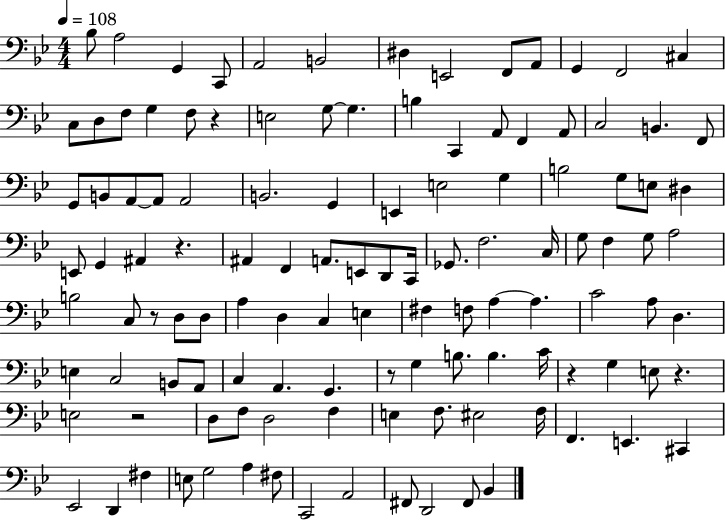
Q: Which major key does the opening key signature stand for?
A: Bb major